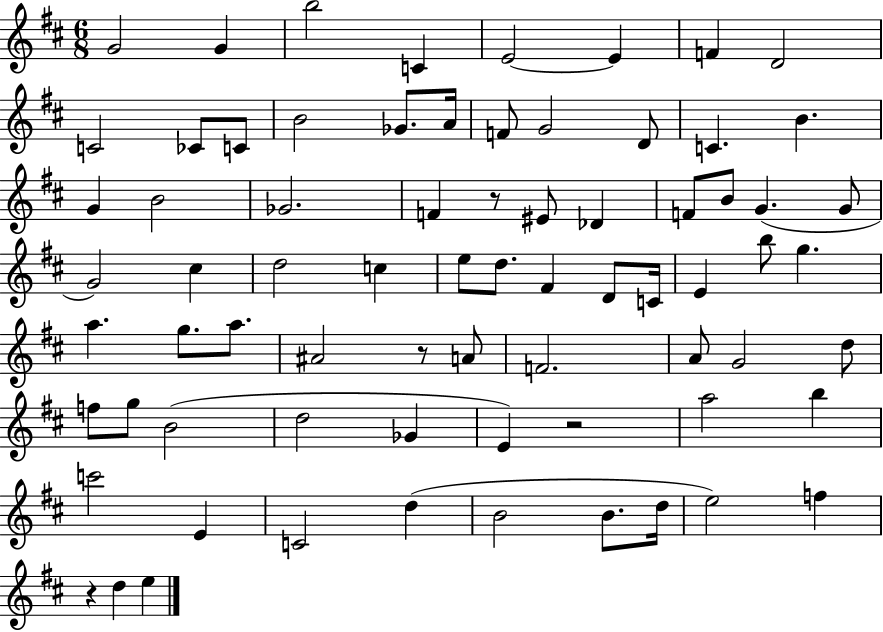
{
  \clef treble
  \numericTimeSignature
  \time 6/8
  \key d \major
  g'2 g'4 | b''2 c'4 | e'2~ e'4 | f'4 d'2 | \break c'2 ces'8 c'8 | b'2 ges'8. a'16 | f'8 g'2 d'8 | c'4. b'4. | \break g'4 b'2 | ges'2. | f'4 r8 eis'8 des'4 | f'8 b'8 g'4.( g'8 | \break g'2) cis''4 | d''2 c''4 | e''8 d''8. fis'4 d'8 c'16 | e'4 b''8 g''4. | \break a''4. g''8. a''8. | ais'2 r8 a'8 | f'2. | a'8 g'2 d''8 | \break f''8 g''8 b'2( | d''2 ges'4 | e'4) r2 | a''2 b''4 | \break c'''2 e'4 | c'2 d''4( | b'2 b'8. d''16 | e''2) f''4 | \break r4 d''4 e''4 | \bar "|."
}